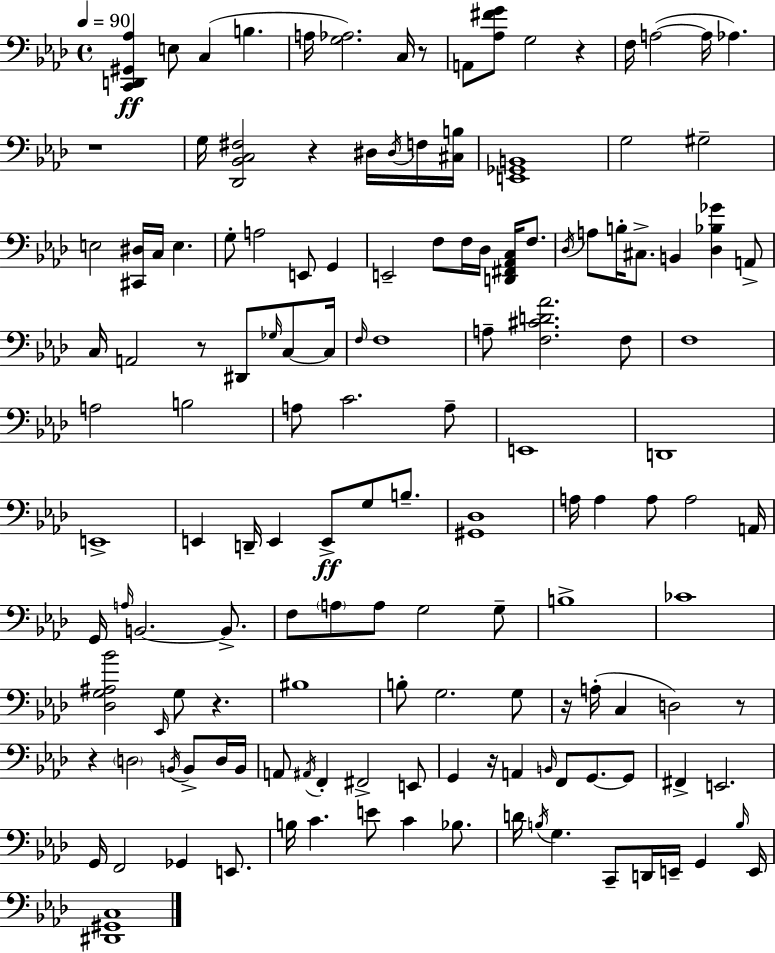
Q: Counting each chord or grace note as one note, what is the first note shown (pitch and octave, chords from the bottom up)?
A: [C2,D2,G#2,Ab3]